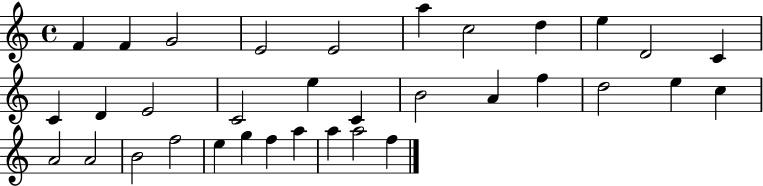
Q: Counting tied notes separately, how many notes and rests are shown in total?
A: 34